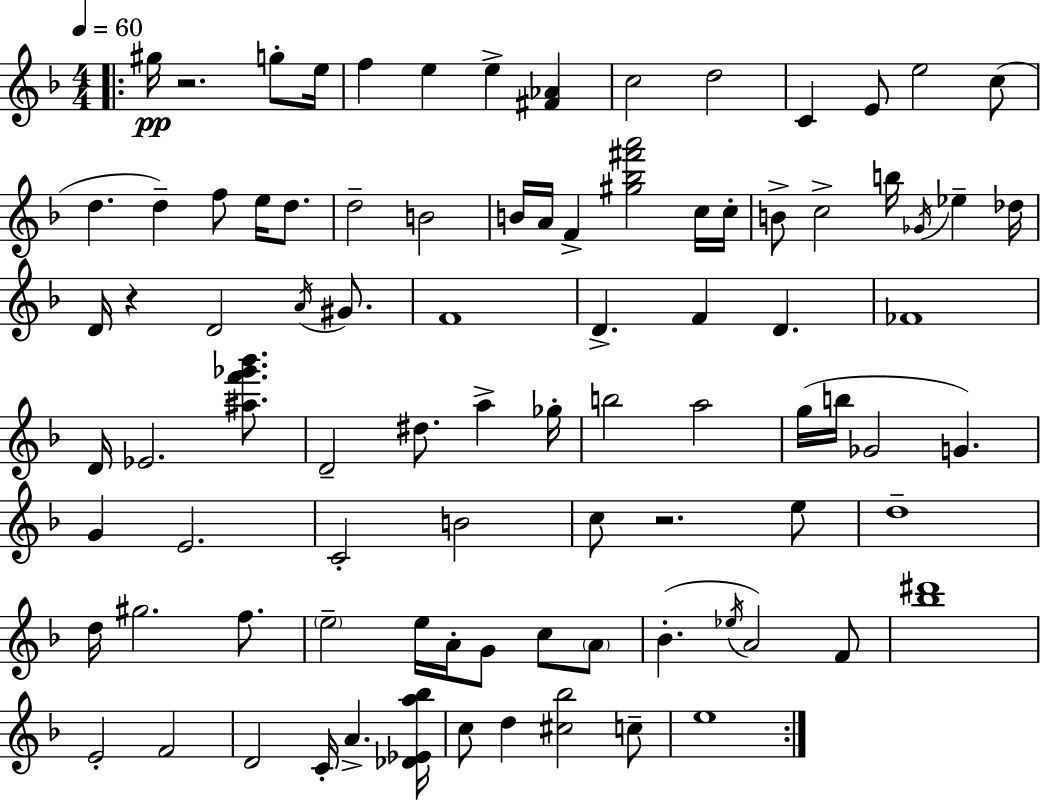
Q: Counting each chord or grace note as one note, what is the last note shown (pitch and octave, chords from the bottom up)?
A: E5